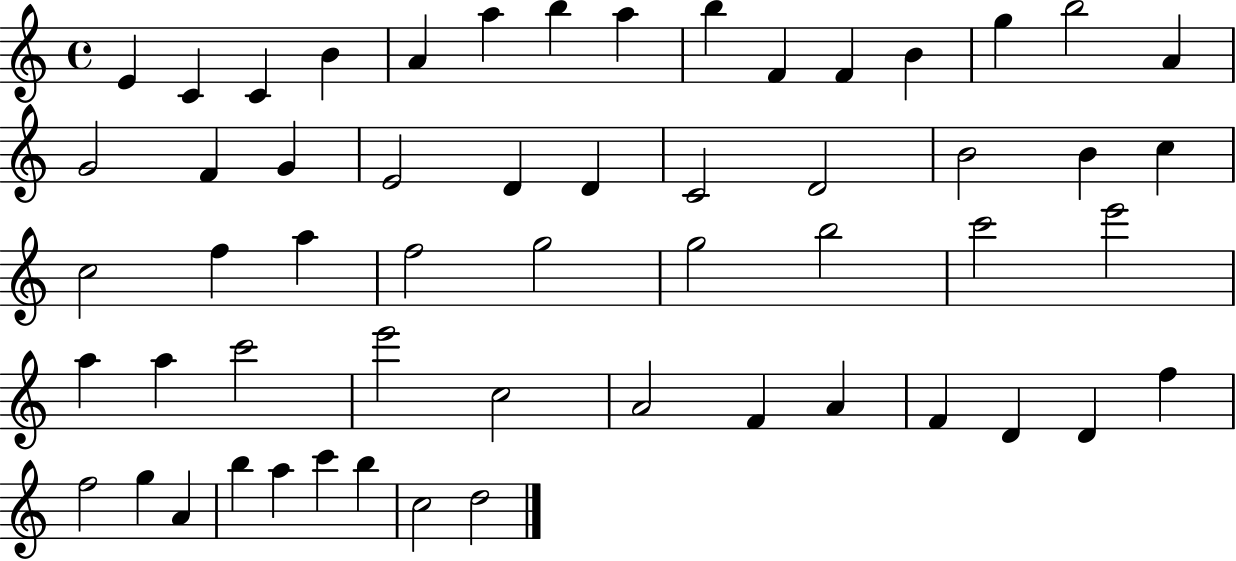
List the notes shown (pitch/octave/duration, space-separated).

E4/q C4/q C4/q B4/q A4/q A5/q B5/q A5/q B5/q F4/q F4/q B4/q G5/q B5/h A4/q G4/h F4/q G4/q E4/h D4/q D4/q C4/h D4/h B4/h B4/q C5/q C5/h F5/q A5/q F5/h G5/h G5/h B5/h C6/h E6/h A5/q A5/q C6/h E6/h C5/h A4/h F4/q A4/q F4/q D4/q D4/q F5/q F5/h G5/q A4/q B5/q A5/q C6/q B5/q C5/h D5/h